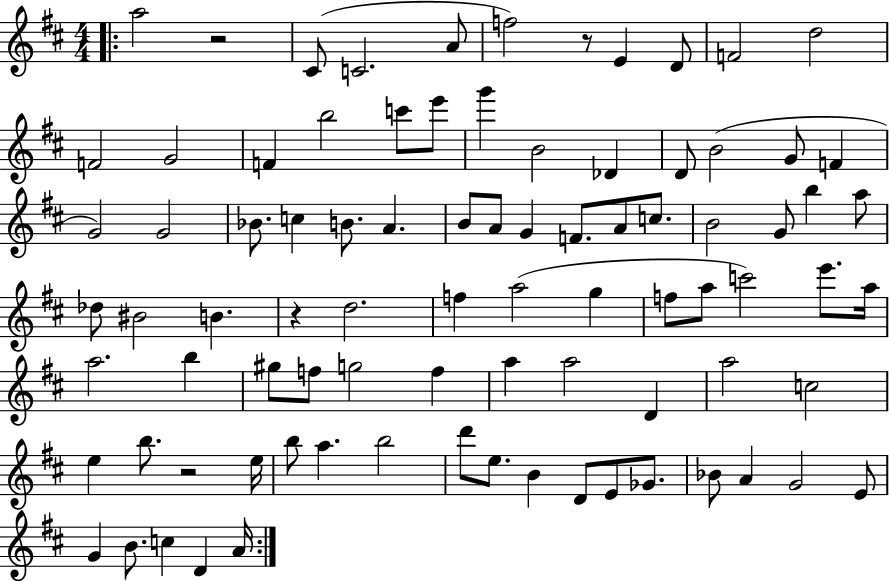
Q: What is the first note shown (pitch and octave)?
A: A5